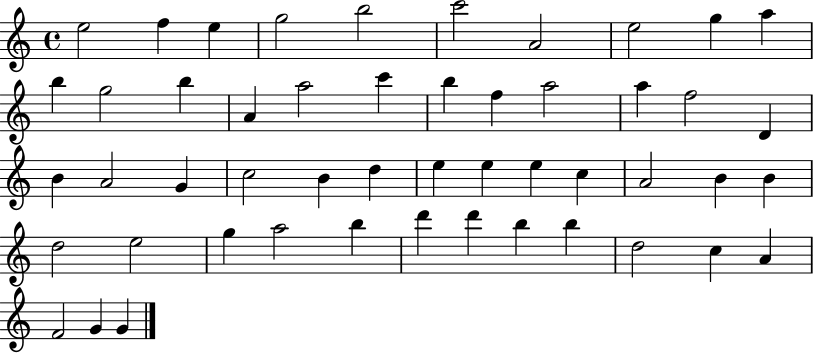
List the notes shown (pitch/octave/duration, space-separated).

E5/h F5/q E5/q G5/h B5/h C6/h A4/h E5/h G5/q A5/q B5/q G5/h B5/q A4/q A5/h C6/q B5/q F5/q A5/h A5/q F5/h D4/q B4/q A4/h G4/q C5/h B4/q D5/q E5/q E5/q E5/q C5/q A4/h B4/q B4/q D5/h E5/h G5/q A5/h B5/q D6/q D6/q B5/q B5/q D5/h C5/q A4/q F4/h G4/q G4/q